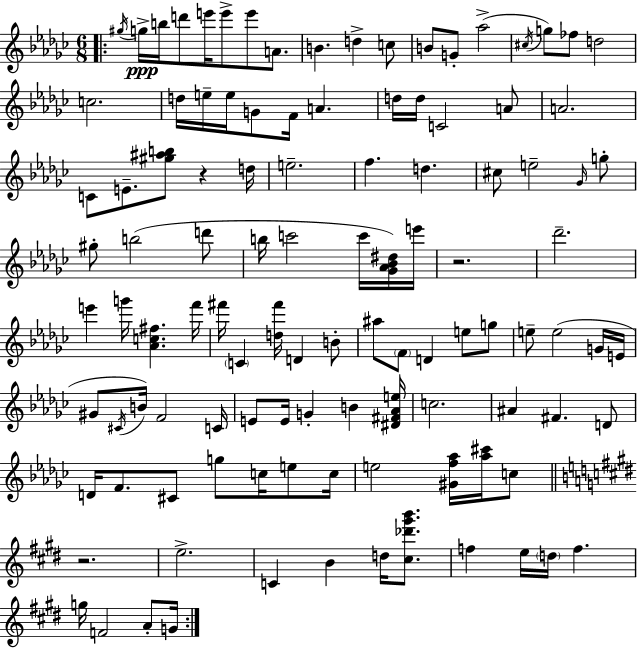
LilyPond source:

{
  \clef treble
  \numericTimeSignature
  \time 6/8
  \key ees \minor
  \repeat volta 2 { \bar ".|:" \acciaccatura { gis''16 }\ppp g''16-> b''16 d'''8 e'''16 e'''8-> e'''8 a'8. | b'4. d''4-> c''8 | b'8 g'8-. aes''2->( | \acciaccatura { cis''16 } g''8) fes''8 d''2 | \break c''2. | d''16 e''16-- e''16 g'8 f'16 a'4. | d''16 d''16 c'2 a'8 | a'2. | \break c'8 e'8.-- <gis'' ais'' b''>8 r4 d''16 | e''2.-- | f''4. d''4. | cis''8 e''2-- \grace { ges'16 } g''8-. | \break gis''8-. b''2( d'''8 | b''16 c'''2 c'''16 <ges' aes' bes' dis''>16) e'''16 | r2. | des'''2.-- | \break e'''4 g'''16 <aes' c'' fis''>4. f'''16 | fis'''16 \parenthesize c'4 <d'' fis'''>16 d'4 b'8-. | ais''8 \parenthesize f'8 d'4 e''8 g''8 | e''8-- e''2( g'16 e'16 | \break gis'8 \acciaccatura { cis'16 } b'16) f'2 c'16 | e'8 e'16 g'4-. b'4 <dis' fis' aes' e''>16 | c''2. | ais'4 fis'4. d'8 | \break d'16 f'8. cis'8 g''8 c''16 e''8 c''16 | e''2 <gis' f'' aes''>16 <aes'' cis'''>16 c''8 | \bar "||" \break \key e \major r2. | e''2.-> | c'4 b'4 d''16 <cis'' des''' gis''' b'''>8. | f''4 e''16 \parenthesize d''16 f''4. | \break g''16 f'2 a'8-. g'16 | }
}